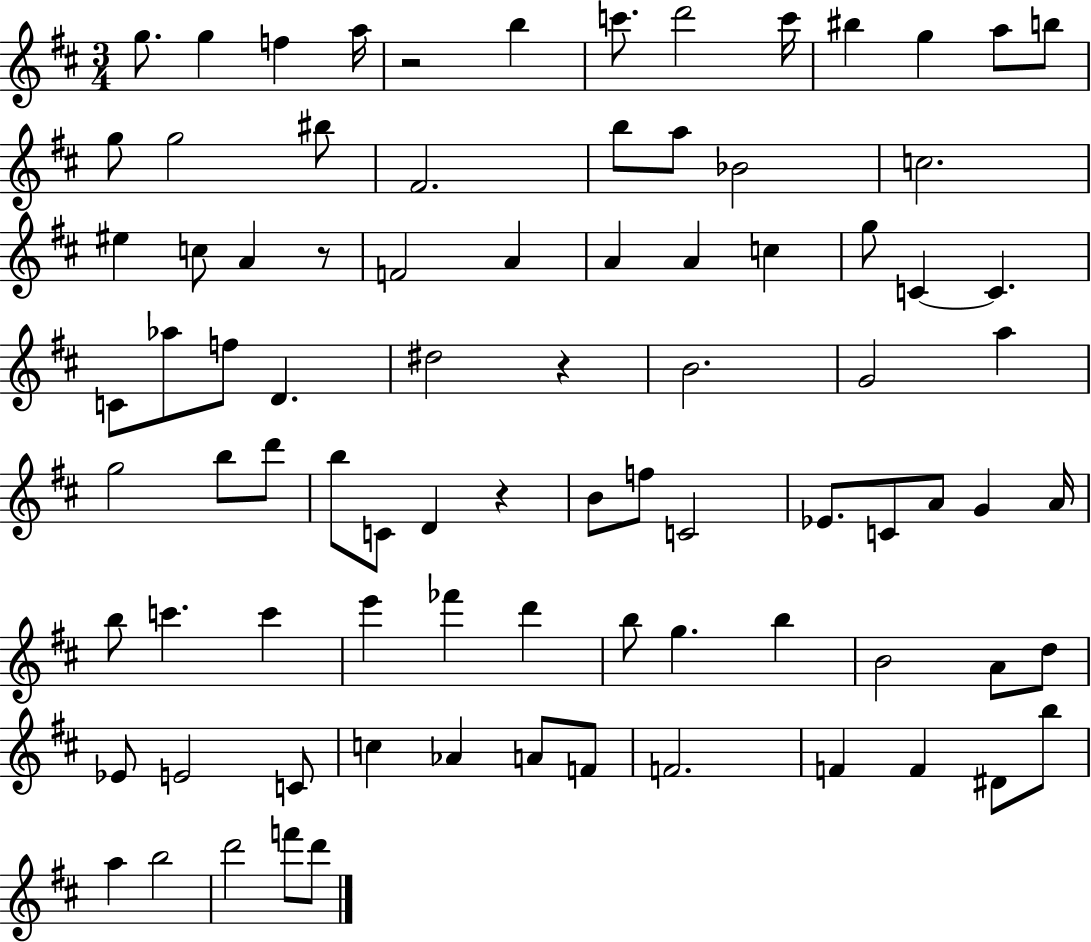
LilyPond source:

{
  \clef treble
  \numericTimeSignature
  \time 3/4
  \key d \major
  g''8. g''4 f''4 a''16 | r2 b''4 | c'''8. d'''2 c'''16 | bis''4 g''4 a''8 b''8 | \break g''8 g''2 bis''8 | fis'2. | b''8 a''8 bes'2 | c''2. | \break eis''4 c''8 a'4 r8 | f'2 a'4 | a'4 a'4 c''4 | g''8 c'4~ c'4. | \break c'8 aes''8 f''8 d'4. | dis''2 r4 | b'2. | g'2 a''4 | \break g''2 b''8 d'''8 | b''8 c'8 d'4 r4 | b'8 f''8 c'2 | ees'8. c'8 a'8 g'4 a'16 | \break b''8 c'''4. c'''4 | e'''4 fes'''4 d'''4 | b''8 g''4. b''4 | b'2 a'8 d''8 | \break ees'8 e'2 c'8 | c''4 aes'4 a'8 f'8 | f'2. | f'4 f'4 dis'8 b''8 | \break a''4 b''2 | d'''2 f'''8 d'''8 | \bar "|."
}